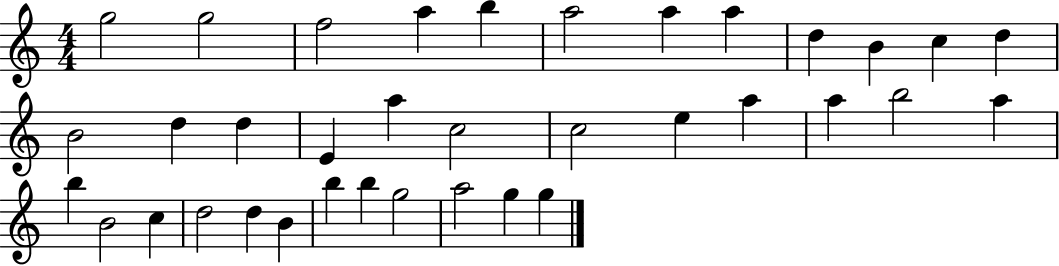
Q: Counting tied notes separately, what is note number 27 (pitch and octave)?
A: C5